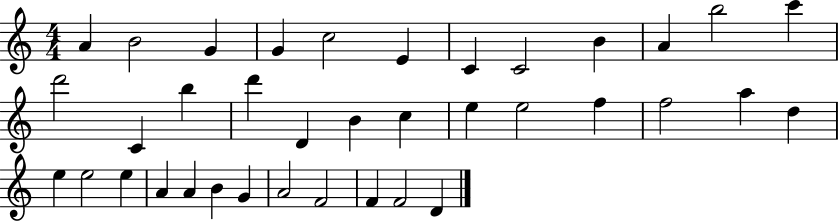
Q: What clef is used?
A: treble